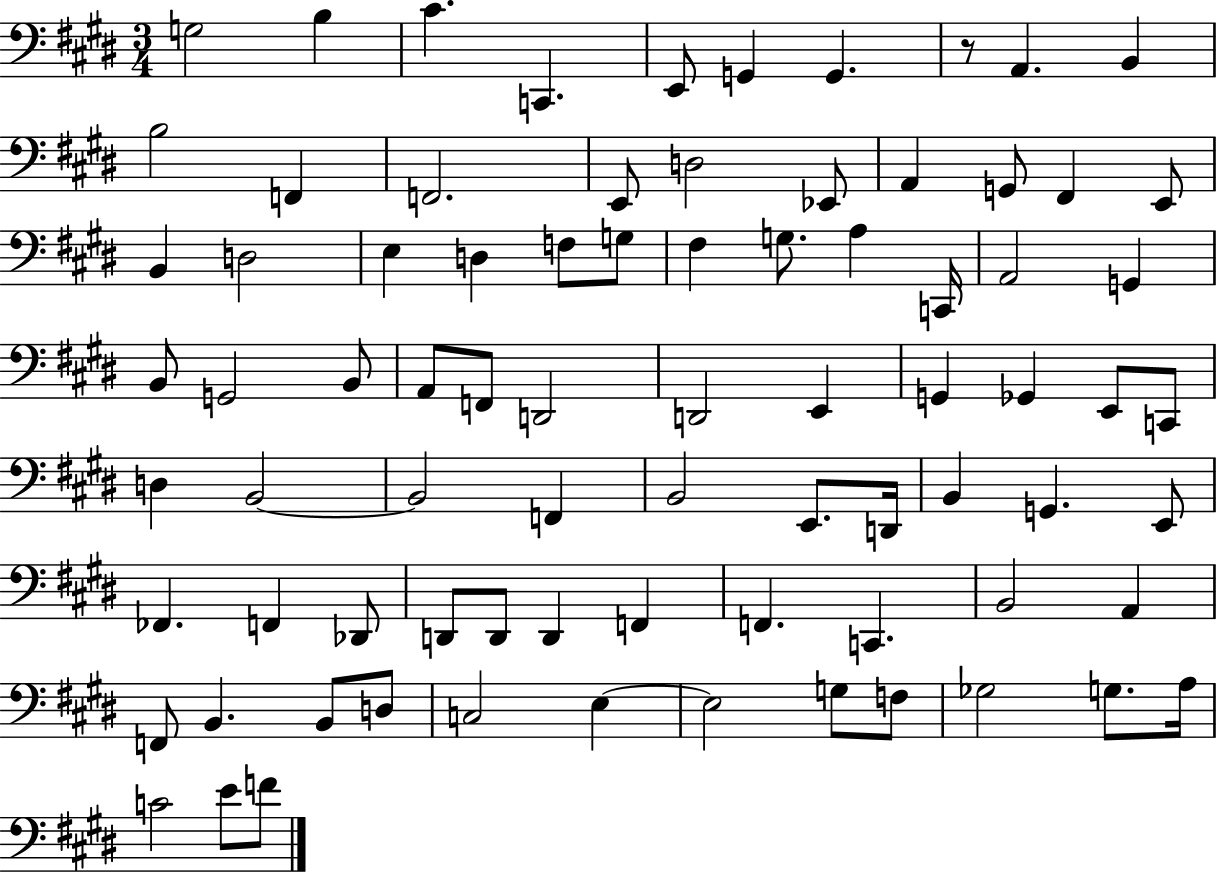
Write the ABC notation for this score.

X:1
T:
M:3/4
L:1/8
K:E clef=bass
=G,4 B,2 | C3 =C,,3 | E,, =G,,2 =G,,3 | z A,,3 B,,2 |
B,4 =F,,2 | =F,,6 | E,, =D,4 _E,, | A,,2 =G,, F,,2 E,, |
B,,2 =D,4 | E,2 =D,2 =F, =G, | F,2 =G,3/2 A,2 =C,,/2 | A,,4 =G,,2 |
B,, =G,,4 B,, | A,, =F,, =D,,4 | =D,,4 E,,2 | =G,,2 _G,,2 E,, =C,, |
=D,2 B,,4- | B,,4 =F,,2 | B,,4 E,,3/2 =D,,/2 | B,,2 =G,,3 E,, |
_F,,3 =F,,2 _D,, | =D,, =D,, =D,,2 =F,,2 | =F,,3 =C,,3 | B,,4 A,,2 |
=F,, B,,3 B,, =D, | =C,4 E,2- | E,4 =G, =F, | _G,4 =G,3/2 A,/2 |
=C4 E =F |]